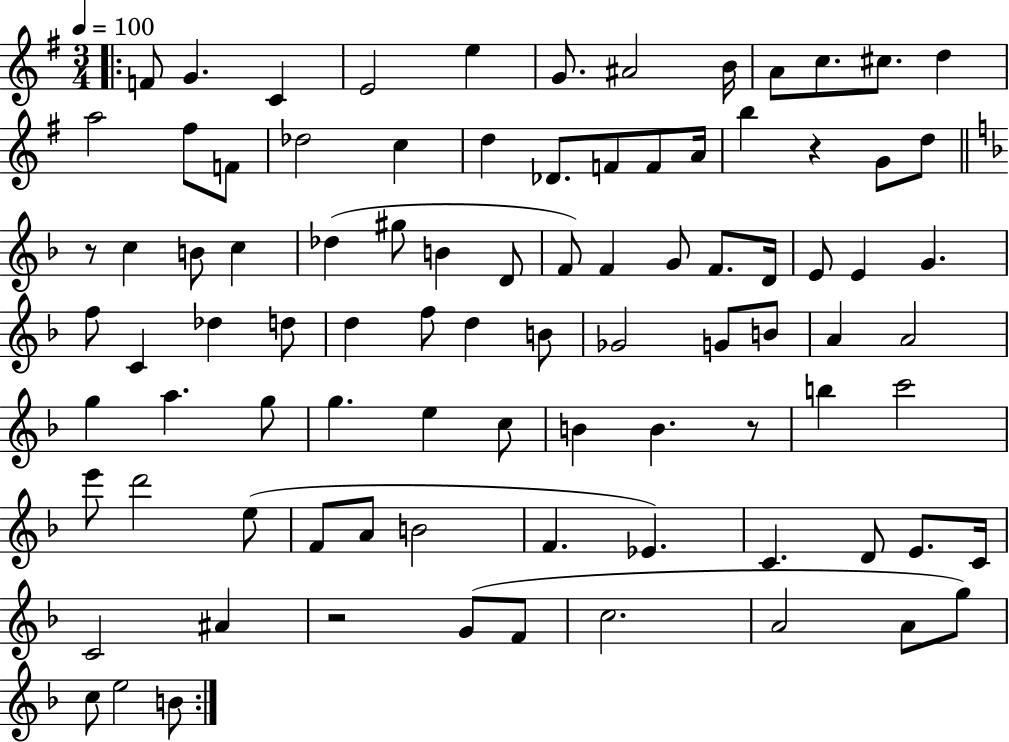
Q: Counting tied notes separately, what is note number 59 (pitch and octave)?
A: C5